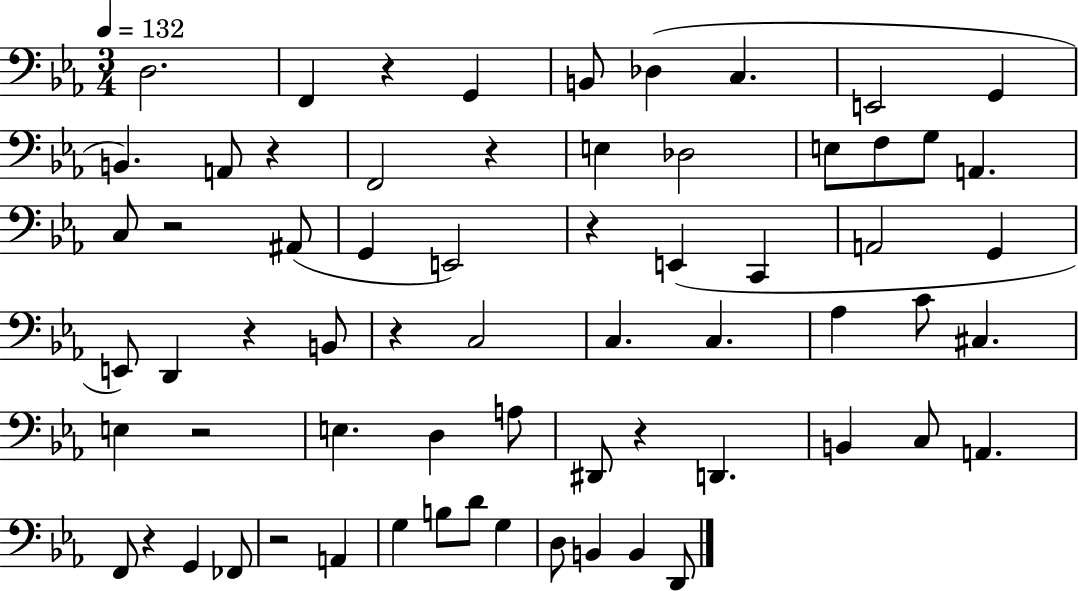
X:1
T:
M:3/4
L:1/8
Q:1/4=132
K:Eb clef=bass
D,6 | F,,2 z2 G,,2 | =B,, (_D,2 C,3 | =E,,4 G,,2 |
=B,,3) =A,, z2 | F,,4 z2 | =E,2 _D,4 | =E, F, G, =A,,3 |
C, z4 (^A,, | G,,2 =E,,4) | z2 (=E,,2 C,,2 | =A,,4 G,,2 |
=E,,) D,,2 z2 =B,, | z2 C,4 | C,3 C,3 | A,2 C ^C,3 |
=E,2 z4 | =E,3 D,2 =A, | ^D,, z2 =D,,3 | =B,,2 C, =A,,3 |
F,, z2 G,,2 _F,, | z4 =A,,2 | G,2 =B, D G,2 | D, =B,,2 =B,,2 D,, |]